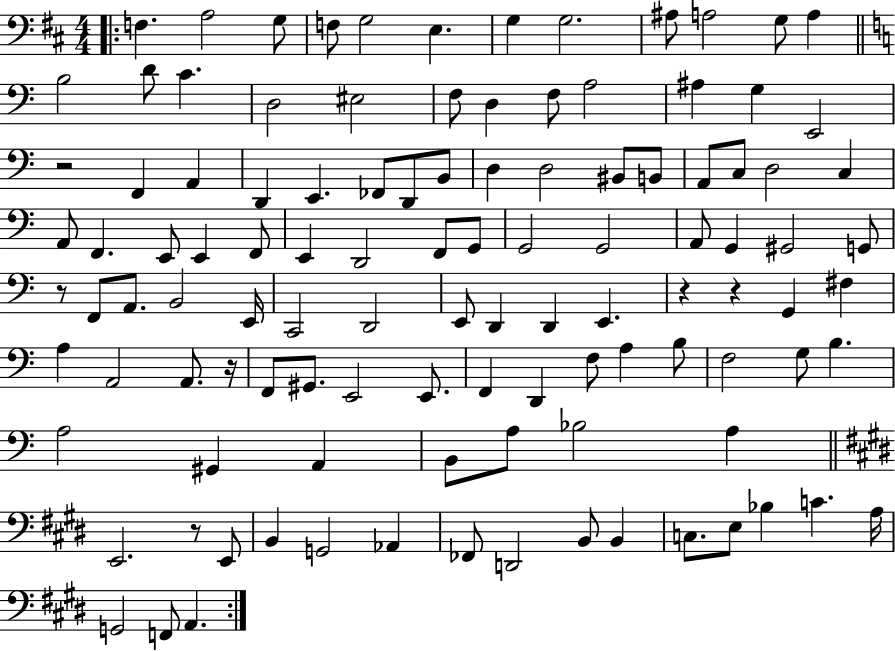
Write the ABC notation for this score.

X:1
T:
M:4/4
L:1/8
K:D clef=bass
|: =F,3 A,4 G, | =F, G,4 E,3 | G,2 G,6 | ^A, =A,4 G, =A,2 ||
K:C clef=bass
B,4 D C3 | D,4 ^E,4 | F, D,2 F, A,4 | ^A,2 G,2 E,,4 |
z4 F,,2 A,,2 | D,,2 E,,3 _F,, D,, B,, | D,2 D,4 ^B,, =B,, | A,, C, D,4 C,2 |
A,, F,,3 E,, E,,2 F,, | E,,2 D,,4 F,, G,, | G,,4 G,,4 | A,, G,,2 ^G,,4 =G,, |
z F,, A,,3/2 B,,4 E,,/2 | C,,4 D,,4 | E,, D,,2 D,,2 E,,3 | z2 z2 G,,2 ^F,2 |
A,2 A,,4 A,,3/2 z/2 | F,, ^G,,3/2 E,,4 E,,3/2 | F,,2 D,,2 F, A,2 B, | F,4 G, B,3 |
A,4 ^G,,2 A,,2 | B,, A, _B,4 A,2 ||
K:E clef=bass
E,,6 z E,, | B,,2 =G,,4 _A,,2 | _F,, =D,,4 B,, B,,2 | =C,3/2 E, _B,2 =C3 A,/2 |
=G,,4 =F,, A,,3 :|